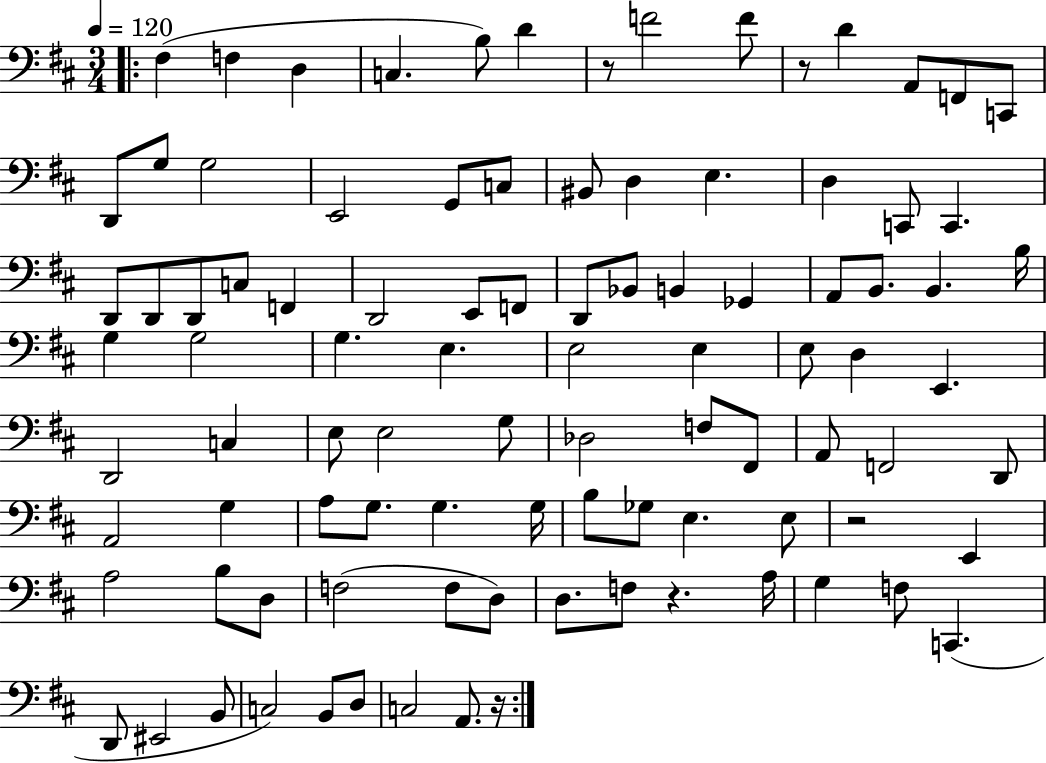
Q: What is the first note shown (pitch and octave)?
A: F#3